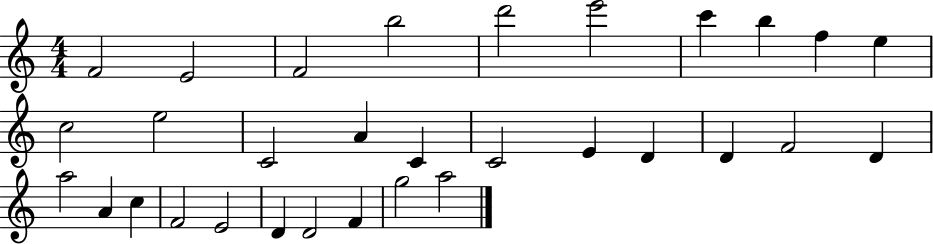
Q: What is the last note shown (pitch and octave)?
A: A5